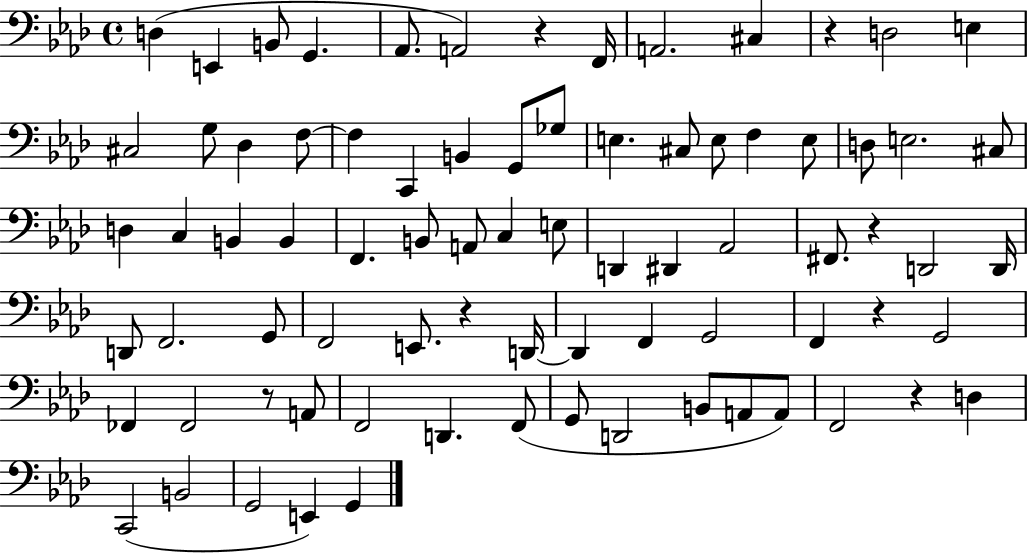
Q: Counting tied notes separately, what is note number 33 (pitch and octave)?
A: F2